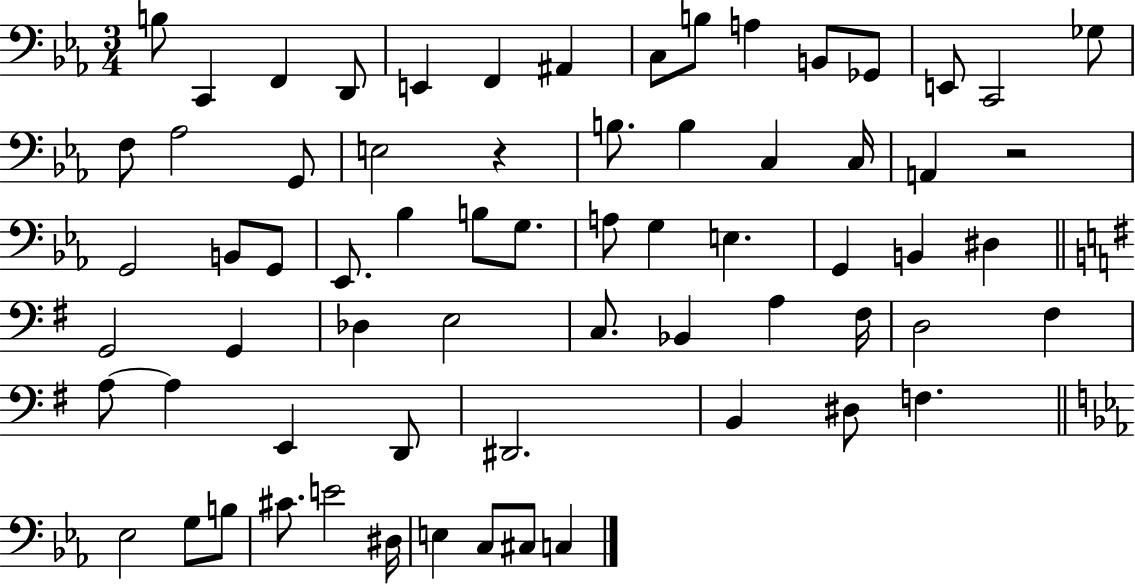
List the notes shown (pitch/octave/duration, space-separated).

B3/e C2/q F2/q D2/e E2/q F2/q A#2/q C3/e B3/e A3/q B2/e Gb2/e E2/e C2/h Gb3/e F3/e Ab3/h G2/e E3/h R/q B3/e. B3/q C3/q C3/s A2/q R/h G2/h B2/e G2/e Eb2/e. Bb3/q B3/e G3/e. A3/e G3/q E3/q. G2/q B2/q D#3/q G2/h G2/q Db3/q E3/h C3/e. Bb2/q A3/q F#3/s D3/h F#3/q A3/e A3/q E2/q D2/e D#2/h. B2/q D#3/e F3/q. Eb3/h G3/e B3/e C#4/e. E4/h D#3/s E3/q C3/e C#3/e C3/q